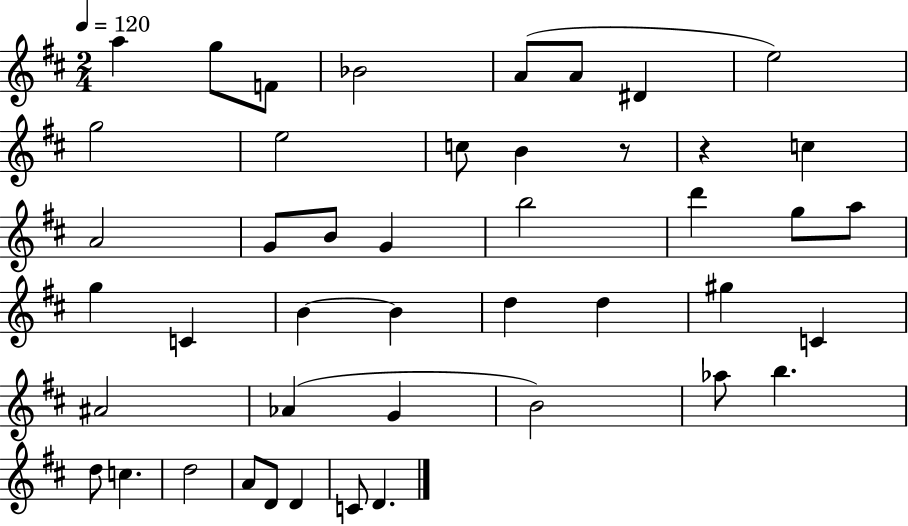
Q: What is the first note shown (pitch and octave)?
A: A5